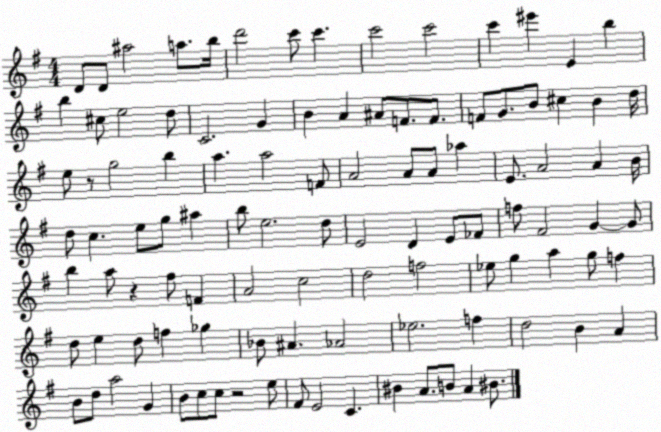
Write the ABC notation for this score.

X:1
T:
M:4/4
L:1/8
K:G
D D ^a4 =a3/2 b/2 | d'4 c' c'3 | c'4 c'4 | c'2 ^e'2 =E2 b2 |
b2 ^c e4 d | C6 G2 | B2 A2 ^A =F3/2 =F3/2 | =F G3/2 B ^c2 B2 d/2 |
e z g4 b2 | a3 a4 =F | A4 A A _a2 | E3/2 A4 A2 B/2 |
d c3 e g ^a2 | b e6 d | E4 D2 E _F | =f ^F4 G2- G |
b2 a z2 f =F2 | A4 c4 | d4 =f4 | _e g2 a2 g =f2 |
d e2 d =f2 _g2 | _B ^A3 _A4 | _e6 =f2 | d4 B2 A2 |
B d a4 G2 | B c c z4 e | F E4 C3 | ^B2 A3/2 =B A2 ^B3/2 |]